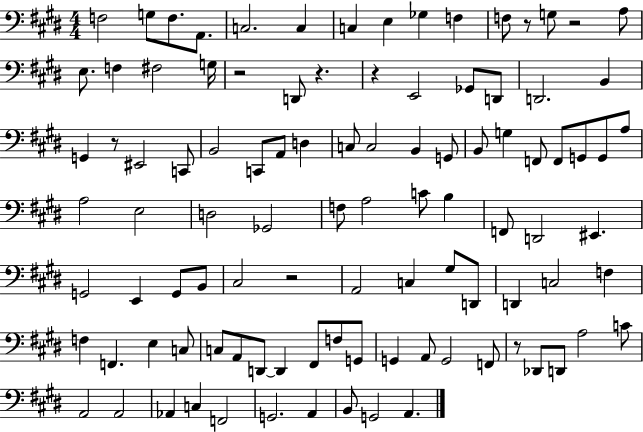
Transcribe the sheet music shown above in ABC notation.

X:1
T:
M:4/4
L:1/8
K:E clef=bass
=F,4 =G, =F,3/2 A,,3/2 | =C,6 =C,2 | =C,2 E,2 _G,2 =F,2 | =F, z =G, z4 A, |
E,3/2 =F,2 ^F,4 =G,/2 | z4 =D,, z3 | z2 E,,4 _G,, =D,, | =D,,6 B,,2 |
=G,,2 z ^E,,4 =C,, | B,,4 =C,, A,, =D,2 | =C, =C,4 B,,2 =G,, | B,, =G,2 =F,, =F,, =G,, =G,, A, |
A,4 E,4 | =D,4 _G,,4 | =F, A,4 =C B,2 | =F,, =D,,4 ^E,,3 |
=G,,4 E,,2 =G,, B,, | C,4 z4 | A,,4 =C,2 G, =D,, | =D,,2 =C,4 =F,2 |
=F,2 =F,,3 E,2 =C, | =C, A,, =D,,- =D,,2 F,, =F, =G,, | =G,,2 A,, =G,,4 =F,, | z _D,, =D,, A,4 =C |
A,,4 A,,4 | _A,,2 =C,2 =F,,4 | =G,,6 A,,2 | B,, =G,,4 A,,3 |]